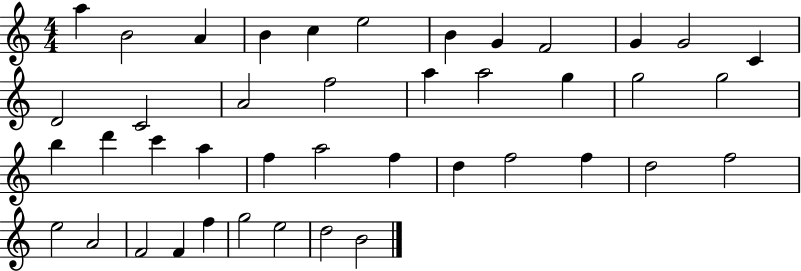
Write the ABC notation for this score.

X:1
T:
M:4/4
L:1/8
K:C
a2 B4 A2 | B2 c2 e4 | B2 G2 F4 | G2 G4 C2 |
D4 C4 | A4 f4 | a2 a4 g2 | g4 g4 |
b2 d'2 c'2 a2 | f2 a4 f2 | d2 f4 f2 | d4 f4 |
e4 A4 | F4 F2 f2 | g4 e4 | d4 B4 |]